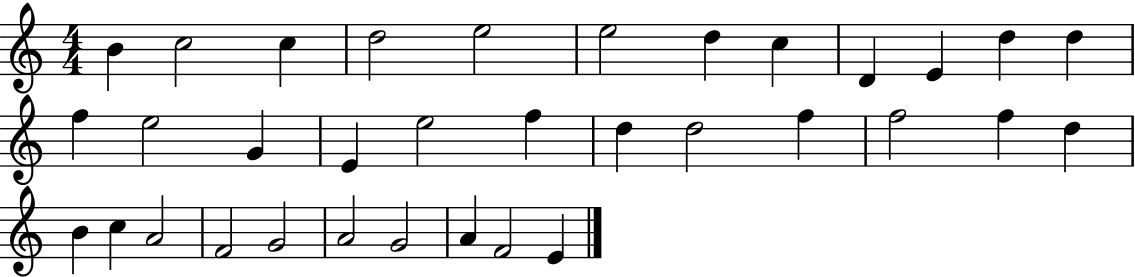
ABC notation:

X:1
T:
M:4/4
L:1/8
K:C
B2 c4 c2 | d4 e4 | e4 d2 c2 | D2 E2 d2 d2 |
f2 e4 G2 | E2 e4 f2 | d2 d4 f2 | f4 f2 d2 |
B2 c2 A4 | F4 G4 | A4 G4 | A2 F4 E2 |]